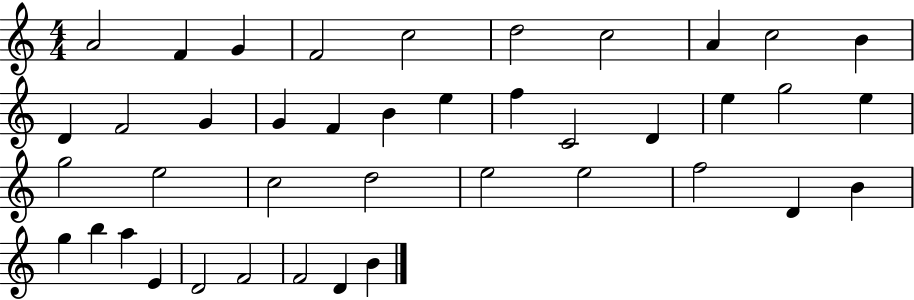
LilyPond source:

{
  \clef treble
  \numericTimeSignature
  \time 4/4
  \key c \major
  a'2 f'4 g'4 | f'2 c''2 | d''2 c''2 | a'4 c''2 b'4 | \break d'4 f'2 g'4 | g'4 f'4 b'4 e''4 | f''4 c'2 d'4 | e''4 g''2 e''4 | \break g''2 e''2 | c''2 d''2 | e''2 e''2 | f''2 d'4 b'4 | \break g''4 b''4 a''4 e'4 | d'2 f'2 | f'2 d'4 b'4 | \bar "|."
}